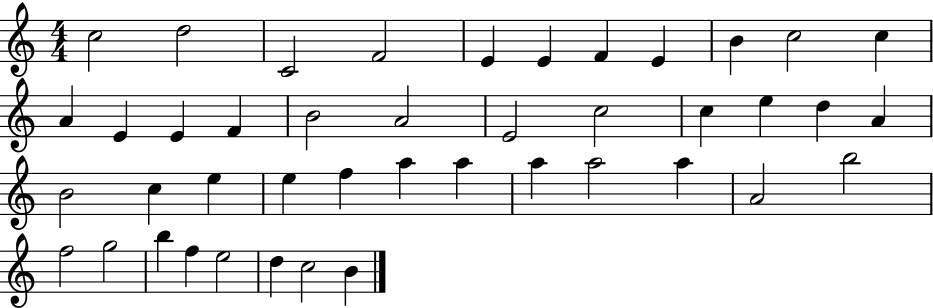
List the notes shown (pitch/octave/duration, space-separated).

C5/h D5/h C4/h F4/h E4/q E4/q F4/q E4/q B4/q C5/h C5/q A4/q E4/q E4/q F4/q B4/h A4/h E4/h C5/h C5/q E5/q D5/q A4/q B4/h C5/q E5/q E5/q F5/q A5/q A5/q A5/q A5/h A5/q A4/h B5/h F5/h G5/h B5/q F5/q E5/h D5/q C5/h B4/q